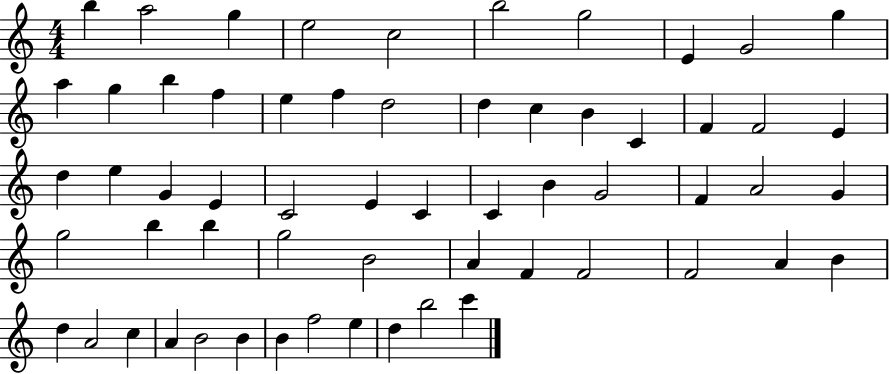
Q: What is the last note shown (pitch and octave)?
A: C6